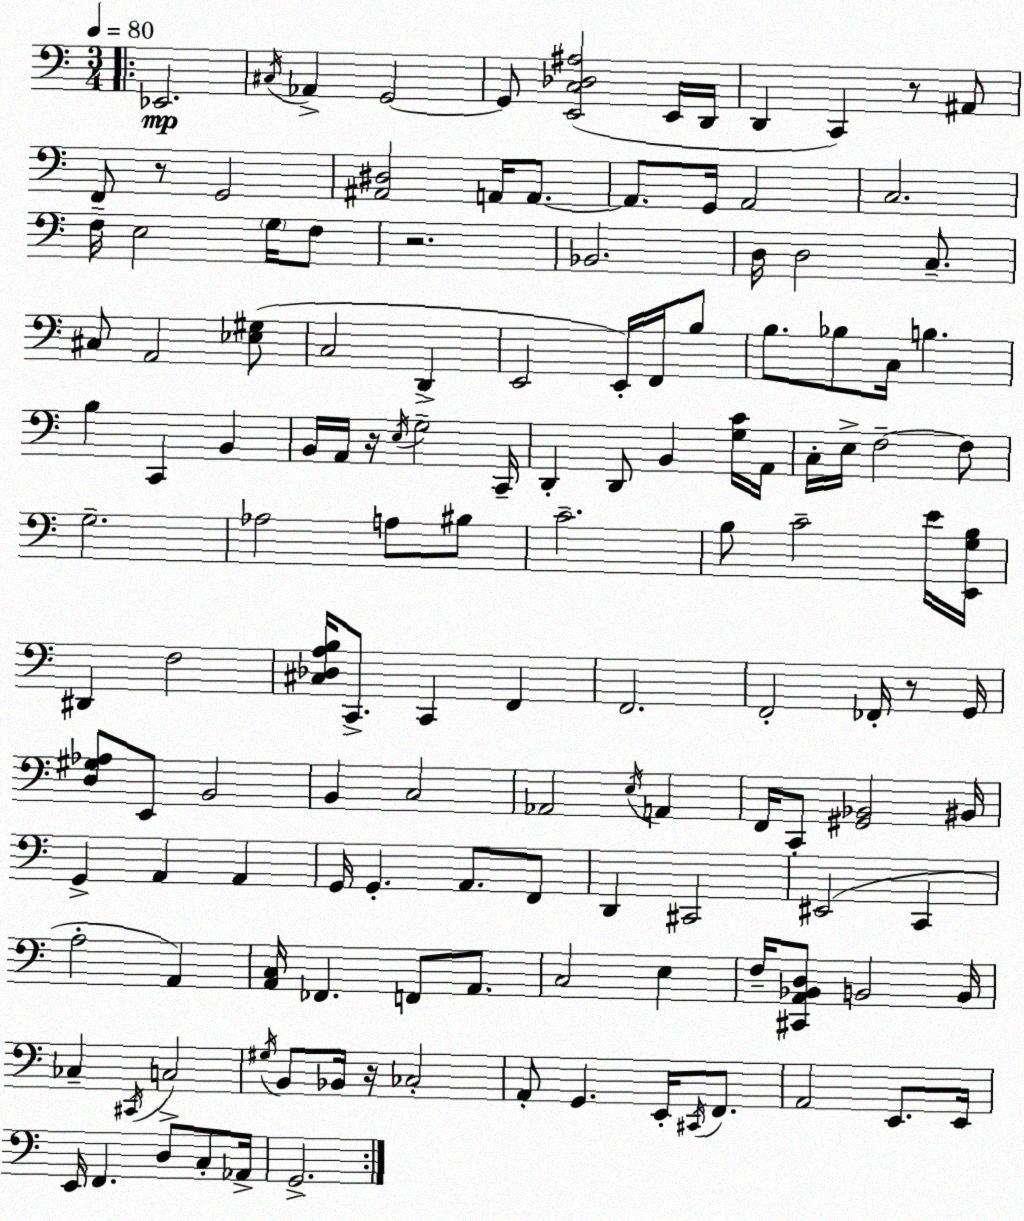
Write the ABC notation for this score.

X:1
T:
M:3/4
L:1/8
Q:1/4=80
K:Am clef=bass
|: !mp!_E,,6 | {/^C,/2} !accent!_A,,2 G,,4- | G,, ([E,,C,_D,^A,]4 E,,/2 =D,,/2 | D,,2 C,,2) z ^A,, |
F,, z G,,4 | [^A,,^D,]4 =A,,/2 =A,,3/2- | A,,3/2 G,,/2 A,,4 | C,6 |
!tenuto!F,/2 E,4 G,/2 F, | z6 | _B,,6 | D,/2 D,4 !tenuto!C,3/2 |
^C, A,,4 ([_E,^G,] | C,4 !accent!D,,2 | E,,4 .E,,/2) F,,/2 B, | B,3/2 _B, C,/2 =B,3 |
B,2 C,,2 B,,2 | B,,/2 A,,/2 z/2 {/E,/2} !tenuto!G,4 !tenuto!C,,/2 | .D,,2 D,, B,,2 [G,C]/2 A,,/2 | .C,/2 !accent!E,/2 !tenuto!F,4- F, |
!tenuto!G,6 | _A,4 =A, ^B, | !tenuto!C6 | B, !tenuto!C4 E/2 [E,,G,B,]/2 |
^D,,2 F,4 | [^C,_D,A,B,]/2 !accent!=C,,3/2 =C,,2 F,,2 | F,,6 | .F,,4 ._F,,/2 z G,,/2 |
[D,^G,_A,] E,, B,,4 | B,,2 C,4 | _A,,4 {/E,/2} =A,,2 | F,,/2 .C,, [^G,,_B,,]4 ^B,,/2 |
!accent!G,,2 A,,2 A,,2 | G,,/2 .G,,3 A,,3/2 F,, | D,,2 ^C,,4 | (^E,,4 C,,2 |
.A,4 A,,2) | [A,,C,]/2 _F,,3 =F,, A,,3/2 | C,4 E,2 | !tenuto!F,/2 [^C,,A,,_B,,D,] =B,,4 =B,,/2 |
!tenuto!_C,2 {/^C,,/2} !accent!=C,4 | {/^G,/2} B,, _B,,/2 z/2 ._C,4 | .A,, G,,3 .E,,/2 {/^C,,/2} F,,3/2 | A,,4 E,,3/2 E,,/2 |
E,,/2 F,,3 D, .C, !accent!_A,,/2 | !accent!G,,6 :|